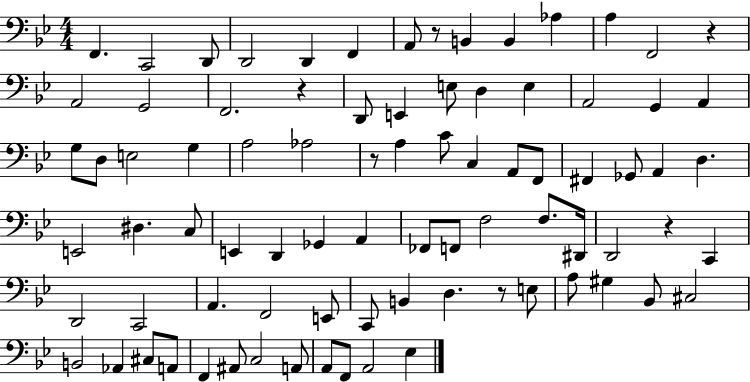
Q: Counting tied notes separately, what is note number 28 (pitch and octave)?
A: A3